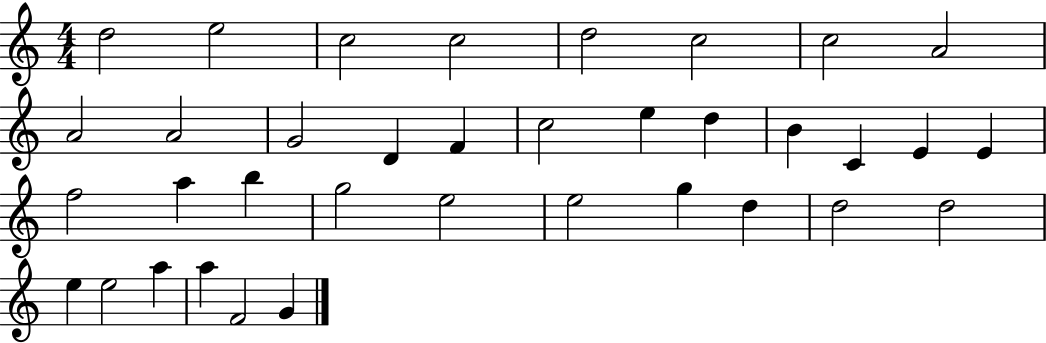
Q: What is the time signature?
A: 4/4